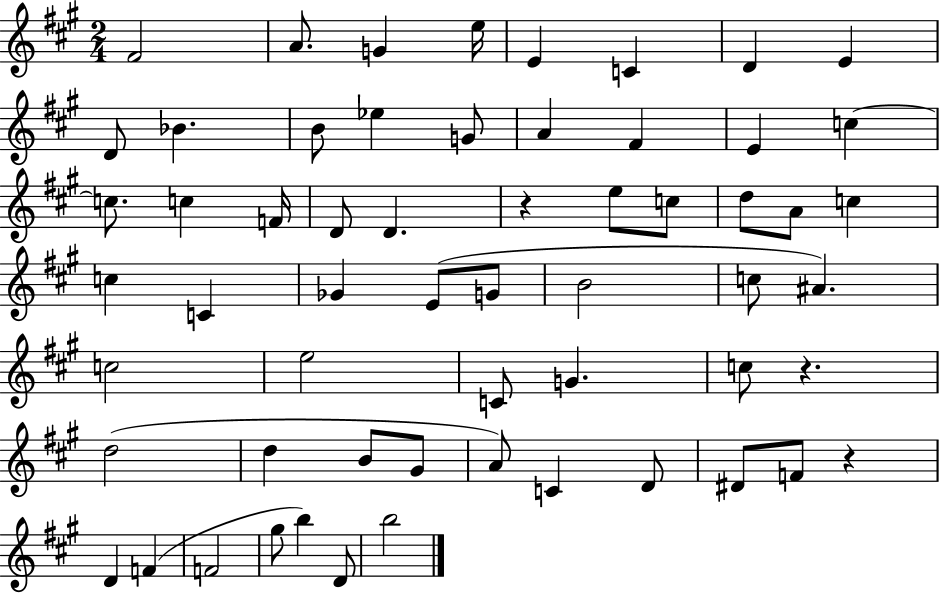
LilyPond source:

{
  \clef treble
  \numericTimeSignature
  \time 2/4
  \key a \major
  fis'2 | a'8. g'4 e''16 | e'4 c'4 | d'4 e'4 | \break d'8 bes'4. | b'8 ees''4 g'8 | a'4 fis'4 | e'4 c''4~ | \break c''8. c''4 f'16 | d'8 d'4. | r4 e''8 c''8 | d''8 a'8 c''4 | \break c''4 c'4 | ges'4 e'8( g'8 | b'2 | c''8 ais'4.) | \break c''2 | e''2 | c'8 g'4. | c''8 r4. | \break d''2( | d''4 b'8 gis'8 | a'8) c'4 d'8 | dis'8 f'8 r4 | \break d'4 f'4( | f'2 | gis''8 b''4) d'8 | b''2 | \break \bar "|."
}